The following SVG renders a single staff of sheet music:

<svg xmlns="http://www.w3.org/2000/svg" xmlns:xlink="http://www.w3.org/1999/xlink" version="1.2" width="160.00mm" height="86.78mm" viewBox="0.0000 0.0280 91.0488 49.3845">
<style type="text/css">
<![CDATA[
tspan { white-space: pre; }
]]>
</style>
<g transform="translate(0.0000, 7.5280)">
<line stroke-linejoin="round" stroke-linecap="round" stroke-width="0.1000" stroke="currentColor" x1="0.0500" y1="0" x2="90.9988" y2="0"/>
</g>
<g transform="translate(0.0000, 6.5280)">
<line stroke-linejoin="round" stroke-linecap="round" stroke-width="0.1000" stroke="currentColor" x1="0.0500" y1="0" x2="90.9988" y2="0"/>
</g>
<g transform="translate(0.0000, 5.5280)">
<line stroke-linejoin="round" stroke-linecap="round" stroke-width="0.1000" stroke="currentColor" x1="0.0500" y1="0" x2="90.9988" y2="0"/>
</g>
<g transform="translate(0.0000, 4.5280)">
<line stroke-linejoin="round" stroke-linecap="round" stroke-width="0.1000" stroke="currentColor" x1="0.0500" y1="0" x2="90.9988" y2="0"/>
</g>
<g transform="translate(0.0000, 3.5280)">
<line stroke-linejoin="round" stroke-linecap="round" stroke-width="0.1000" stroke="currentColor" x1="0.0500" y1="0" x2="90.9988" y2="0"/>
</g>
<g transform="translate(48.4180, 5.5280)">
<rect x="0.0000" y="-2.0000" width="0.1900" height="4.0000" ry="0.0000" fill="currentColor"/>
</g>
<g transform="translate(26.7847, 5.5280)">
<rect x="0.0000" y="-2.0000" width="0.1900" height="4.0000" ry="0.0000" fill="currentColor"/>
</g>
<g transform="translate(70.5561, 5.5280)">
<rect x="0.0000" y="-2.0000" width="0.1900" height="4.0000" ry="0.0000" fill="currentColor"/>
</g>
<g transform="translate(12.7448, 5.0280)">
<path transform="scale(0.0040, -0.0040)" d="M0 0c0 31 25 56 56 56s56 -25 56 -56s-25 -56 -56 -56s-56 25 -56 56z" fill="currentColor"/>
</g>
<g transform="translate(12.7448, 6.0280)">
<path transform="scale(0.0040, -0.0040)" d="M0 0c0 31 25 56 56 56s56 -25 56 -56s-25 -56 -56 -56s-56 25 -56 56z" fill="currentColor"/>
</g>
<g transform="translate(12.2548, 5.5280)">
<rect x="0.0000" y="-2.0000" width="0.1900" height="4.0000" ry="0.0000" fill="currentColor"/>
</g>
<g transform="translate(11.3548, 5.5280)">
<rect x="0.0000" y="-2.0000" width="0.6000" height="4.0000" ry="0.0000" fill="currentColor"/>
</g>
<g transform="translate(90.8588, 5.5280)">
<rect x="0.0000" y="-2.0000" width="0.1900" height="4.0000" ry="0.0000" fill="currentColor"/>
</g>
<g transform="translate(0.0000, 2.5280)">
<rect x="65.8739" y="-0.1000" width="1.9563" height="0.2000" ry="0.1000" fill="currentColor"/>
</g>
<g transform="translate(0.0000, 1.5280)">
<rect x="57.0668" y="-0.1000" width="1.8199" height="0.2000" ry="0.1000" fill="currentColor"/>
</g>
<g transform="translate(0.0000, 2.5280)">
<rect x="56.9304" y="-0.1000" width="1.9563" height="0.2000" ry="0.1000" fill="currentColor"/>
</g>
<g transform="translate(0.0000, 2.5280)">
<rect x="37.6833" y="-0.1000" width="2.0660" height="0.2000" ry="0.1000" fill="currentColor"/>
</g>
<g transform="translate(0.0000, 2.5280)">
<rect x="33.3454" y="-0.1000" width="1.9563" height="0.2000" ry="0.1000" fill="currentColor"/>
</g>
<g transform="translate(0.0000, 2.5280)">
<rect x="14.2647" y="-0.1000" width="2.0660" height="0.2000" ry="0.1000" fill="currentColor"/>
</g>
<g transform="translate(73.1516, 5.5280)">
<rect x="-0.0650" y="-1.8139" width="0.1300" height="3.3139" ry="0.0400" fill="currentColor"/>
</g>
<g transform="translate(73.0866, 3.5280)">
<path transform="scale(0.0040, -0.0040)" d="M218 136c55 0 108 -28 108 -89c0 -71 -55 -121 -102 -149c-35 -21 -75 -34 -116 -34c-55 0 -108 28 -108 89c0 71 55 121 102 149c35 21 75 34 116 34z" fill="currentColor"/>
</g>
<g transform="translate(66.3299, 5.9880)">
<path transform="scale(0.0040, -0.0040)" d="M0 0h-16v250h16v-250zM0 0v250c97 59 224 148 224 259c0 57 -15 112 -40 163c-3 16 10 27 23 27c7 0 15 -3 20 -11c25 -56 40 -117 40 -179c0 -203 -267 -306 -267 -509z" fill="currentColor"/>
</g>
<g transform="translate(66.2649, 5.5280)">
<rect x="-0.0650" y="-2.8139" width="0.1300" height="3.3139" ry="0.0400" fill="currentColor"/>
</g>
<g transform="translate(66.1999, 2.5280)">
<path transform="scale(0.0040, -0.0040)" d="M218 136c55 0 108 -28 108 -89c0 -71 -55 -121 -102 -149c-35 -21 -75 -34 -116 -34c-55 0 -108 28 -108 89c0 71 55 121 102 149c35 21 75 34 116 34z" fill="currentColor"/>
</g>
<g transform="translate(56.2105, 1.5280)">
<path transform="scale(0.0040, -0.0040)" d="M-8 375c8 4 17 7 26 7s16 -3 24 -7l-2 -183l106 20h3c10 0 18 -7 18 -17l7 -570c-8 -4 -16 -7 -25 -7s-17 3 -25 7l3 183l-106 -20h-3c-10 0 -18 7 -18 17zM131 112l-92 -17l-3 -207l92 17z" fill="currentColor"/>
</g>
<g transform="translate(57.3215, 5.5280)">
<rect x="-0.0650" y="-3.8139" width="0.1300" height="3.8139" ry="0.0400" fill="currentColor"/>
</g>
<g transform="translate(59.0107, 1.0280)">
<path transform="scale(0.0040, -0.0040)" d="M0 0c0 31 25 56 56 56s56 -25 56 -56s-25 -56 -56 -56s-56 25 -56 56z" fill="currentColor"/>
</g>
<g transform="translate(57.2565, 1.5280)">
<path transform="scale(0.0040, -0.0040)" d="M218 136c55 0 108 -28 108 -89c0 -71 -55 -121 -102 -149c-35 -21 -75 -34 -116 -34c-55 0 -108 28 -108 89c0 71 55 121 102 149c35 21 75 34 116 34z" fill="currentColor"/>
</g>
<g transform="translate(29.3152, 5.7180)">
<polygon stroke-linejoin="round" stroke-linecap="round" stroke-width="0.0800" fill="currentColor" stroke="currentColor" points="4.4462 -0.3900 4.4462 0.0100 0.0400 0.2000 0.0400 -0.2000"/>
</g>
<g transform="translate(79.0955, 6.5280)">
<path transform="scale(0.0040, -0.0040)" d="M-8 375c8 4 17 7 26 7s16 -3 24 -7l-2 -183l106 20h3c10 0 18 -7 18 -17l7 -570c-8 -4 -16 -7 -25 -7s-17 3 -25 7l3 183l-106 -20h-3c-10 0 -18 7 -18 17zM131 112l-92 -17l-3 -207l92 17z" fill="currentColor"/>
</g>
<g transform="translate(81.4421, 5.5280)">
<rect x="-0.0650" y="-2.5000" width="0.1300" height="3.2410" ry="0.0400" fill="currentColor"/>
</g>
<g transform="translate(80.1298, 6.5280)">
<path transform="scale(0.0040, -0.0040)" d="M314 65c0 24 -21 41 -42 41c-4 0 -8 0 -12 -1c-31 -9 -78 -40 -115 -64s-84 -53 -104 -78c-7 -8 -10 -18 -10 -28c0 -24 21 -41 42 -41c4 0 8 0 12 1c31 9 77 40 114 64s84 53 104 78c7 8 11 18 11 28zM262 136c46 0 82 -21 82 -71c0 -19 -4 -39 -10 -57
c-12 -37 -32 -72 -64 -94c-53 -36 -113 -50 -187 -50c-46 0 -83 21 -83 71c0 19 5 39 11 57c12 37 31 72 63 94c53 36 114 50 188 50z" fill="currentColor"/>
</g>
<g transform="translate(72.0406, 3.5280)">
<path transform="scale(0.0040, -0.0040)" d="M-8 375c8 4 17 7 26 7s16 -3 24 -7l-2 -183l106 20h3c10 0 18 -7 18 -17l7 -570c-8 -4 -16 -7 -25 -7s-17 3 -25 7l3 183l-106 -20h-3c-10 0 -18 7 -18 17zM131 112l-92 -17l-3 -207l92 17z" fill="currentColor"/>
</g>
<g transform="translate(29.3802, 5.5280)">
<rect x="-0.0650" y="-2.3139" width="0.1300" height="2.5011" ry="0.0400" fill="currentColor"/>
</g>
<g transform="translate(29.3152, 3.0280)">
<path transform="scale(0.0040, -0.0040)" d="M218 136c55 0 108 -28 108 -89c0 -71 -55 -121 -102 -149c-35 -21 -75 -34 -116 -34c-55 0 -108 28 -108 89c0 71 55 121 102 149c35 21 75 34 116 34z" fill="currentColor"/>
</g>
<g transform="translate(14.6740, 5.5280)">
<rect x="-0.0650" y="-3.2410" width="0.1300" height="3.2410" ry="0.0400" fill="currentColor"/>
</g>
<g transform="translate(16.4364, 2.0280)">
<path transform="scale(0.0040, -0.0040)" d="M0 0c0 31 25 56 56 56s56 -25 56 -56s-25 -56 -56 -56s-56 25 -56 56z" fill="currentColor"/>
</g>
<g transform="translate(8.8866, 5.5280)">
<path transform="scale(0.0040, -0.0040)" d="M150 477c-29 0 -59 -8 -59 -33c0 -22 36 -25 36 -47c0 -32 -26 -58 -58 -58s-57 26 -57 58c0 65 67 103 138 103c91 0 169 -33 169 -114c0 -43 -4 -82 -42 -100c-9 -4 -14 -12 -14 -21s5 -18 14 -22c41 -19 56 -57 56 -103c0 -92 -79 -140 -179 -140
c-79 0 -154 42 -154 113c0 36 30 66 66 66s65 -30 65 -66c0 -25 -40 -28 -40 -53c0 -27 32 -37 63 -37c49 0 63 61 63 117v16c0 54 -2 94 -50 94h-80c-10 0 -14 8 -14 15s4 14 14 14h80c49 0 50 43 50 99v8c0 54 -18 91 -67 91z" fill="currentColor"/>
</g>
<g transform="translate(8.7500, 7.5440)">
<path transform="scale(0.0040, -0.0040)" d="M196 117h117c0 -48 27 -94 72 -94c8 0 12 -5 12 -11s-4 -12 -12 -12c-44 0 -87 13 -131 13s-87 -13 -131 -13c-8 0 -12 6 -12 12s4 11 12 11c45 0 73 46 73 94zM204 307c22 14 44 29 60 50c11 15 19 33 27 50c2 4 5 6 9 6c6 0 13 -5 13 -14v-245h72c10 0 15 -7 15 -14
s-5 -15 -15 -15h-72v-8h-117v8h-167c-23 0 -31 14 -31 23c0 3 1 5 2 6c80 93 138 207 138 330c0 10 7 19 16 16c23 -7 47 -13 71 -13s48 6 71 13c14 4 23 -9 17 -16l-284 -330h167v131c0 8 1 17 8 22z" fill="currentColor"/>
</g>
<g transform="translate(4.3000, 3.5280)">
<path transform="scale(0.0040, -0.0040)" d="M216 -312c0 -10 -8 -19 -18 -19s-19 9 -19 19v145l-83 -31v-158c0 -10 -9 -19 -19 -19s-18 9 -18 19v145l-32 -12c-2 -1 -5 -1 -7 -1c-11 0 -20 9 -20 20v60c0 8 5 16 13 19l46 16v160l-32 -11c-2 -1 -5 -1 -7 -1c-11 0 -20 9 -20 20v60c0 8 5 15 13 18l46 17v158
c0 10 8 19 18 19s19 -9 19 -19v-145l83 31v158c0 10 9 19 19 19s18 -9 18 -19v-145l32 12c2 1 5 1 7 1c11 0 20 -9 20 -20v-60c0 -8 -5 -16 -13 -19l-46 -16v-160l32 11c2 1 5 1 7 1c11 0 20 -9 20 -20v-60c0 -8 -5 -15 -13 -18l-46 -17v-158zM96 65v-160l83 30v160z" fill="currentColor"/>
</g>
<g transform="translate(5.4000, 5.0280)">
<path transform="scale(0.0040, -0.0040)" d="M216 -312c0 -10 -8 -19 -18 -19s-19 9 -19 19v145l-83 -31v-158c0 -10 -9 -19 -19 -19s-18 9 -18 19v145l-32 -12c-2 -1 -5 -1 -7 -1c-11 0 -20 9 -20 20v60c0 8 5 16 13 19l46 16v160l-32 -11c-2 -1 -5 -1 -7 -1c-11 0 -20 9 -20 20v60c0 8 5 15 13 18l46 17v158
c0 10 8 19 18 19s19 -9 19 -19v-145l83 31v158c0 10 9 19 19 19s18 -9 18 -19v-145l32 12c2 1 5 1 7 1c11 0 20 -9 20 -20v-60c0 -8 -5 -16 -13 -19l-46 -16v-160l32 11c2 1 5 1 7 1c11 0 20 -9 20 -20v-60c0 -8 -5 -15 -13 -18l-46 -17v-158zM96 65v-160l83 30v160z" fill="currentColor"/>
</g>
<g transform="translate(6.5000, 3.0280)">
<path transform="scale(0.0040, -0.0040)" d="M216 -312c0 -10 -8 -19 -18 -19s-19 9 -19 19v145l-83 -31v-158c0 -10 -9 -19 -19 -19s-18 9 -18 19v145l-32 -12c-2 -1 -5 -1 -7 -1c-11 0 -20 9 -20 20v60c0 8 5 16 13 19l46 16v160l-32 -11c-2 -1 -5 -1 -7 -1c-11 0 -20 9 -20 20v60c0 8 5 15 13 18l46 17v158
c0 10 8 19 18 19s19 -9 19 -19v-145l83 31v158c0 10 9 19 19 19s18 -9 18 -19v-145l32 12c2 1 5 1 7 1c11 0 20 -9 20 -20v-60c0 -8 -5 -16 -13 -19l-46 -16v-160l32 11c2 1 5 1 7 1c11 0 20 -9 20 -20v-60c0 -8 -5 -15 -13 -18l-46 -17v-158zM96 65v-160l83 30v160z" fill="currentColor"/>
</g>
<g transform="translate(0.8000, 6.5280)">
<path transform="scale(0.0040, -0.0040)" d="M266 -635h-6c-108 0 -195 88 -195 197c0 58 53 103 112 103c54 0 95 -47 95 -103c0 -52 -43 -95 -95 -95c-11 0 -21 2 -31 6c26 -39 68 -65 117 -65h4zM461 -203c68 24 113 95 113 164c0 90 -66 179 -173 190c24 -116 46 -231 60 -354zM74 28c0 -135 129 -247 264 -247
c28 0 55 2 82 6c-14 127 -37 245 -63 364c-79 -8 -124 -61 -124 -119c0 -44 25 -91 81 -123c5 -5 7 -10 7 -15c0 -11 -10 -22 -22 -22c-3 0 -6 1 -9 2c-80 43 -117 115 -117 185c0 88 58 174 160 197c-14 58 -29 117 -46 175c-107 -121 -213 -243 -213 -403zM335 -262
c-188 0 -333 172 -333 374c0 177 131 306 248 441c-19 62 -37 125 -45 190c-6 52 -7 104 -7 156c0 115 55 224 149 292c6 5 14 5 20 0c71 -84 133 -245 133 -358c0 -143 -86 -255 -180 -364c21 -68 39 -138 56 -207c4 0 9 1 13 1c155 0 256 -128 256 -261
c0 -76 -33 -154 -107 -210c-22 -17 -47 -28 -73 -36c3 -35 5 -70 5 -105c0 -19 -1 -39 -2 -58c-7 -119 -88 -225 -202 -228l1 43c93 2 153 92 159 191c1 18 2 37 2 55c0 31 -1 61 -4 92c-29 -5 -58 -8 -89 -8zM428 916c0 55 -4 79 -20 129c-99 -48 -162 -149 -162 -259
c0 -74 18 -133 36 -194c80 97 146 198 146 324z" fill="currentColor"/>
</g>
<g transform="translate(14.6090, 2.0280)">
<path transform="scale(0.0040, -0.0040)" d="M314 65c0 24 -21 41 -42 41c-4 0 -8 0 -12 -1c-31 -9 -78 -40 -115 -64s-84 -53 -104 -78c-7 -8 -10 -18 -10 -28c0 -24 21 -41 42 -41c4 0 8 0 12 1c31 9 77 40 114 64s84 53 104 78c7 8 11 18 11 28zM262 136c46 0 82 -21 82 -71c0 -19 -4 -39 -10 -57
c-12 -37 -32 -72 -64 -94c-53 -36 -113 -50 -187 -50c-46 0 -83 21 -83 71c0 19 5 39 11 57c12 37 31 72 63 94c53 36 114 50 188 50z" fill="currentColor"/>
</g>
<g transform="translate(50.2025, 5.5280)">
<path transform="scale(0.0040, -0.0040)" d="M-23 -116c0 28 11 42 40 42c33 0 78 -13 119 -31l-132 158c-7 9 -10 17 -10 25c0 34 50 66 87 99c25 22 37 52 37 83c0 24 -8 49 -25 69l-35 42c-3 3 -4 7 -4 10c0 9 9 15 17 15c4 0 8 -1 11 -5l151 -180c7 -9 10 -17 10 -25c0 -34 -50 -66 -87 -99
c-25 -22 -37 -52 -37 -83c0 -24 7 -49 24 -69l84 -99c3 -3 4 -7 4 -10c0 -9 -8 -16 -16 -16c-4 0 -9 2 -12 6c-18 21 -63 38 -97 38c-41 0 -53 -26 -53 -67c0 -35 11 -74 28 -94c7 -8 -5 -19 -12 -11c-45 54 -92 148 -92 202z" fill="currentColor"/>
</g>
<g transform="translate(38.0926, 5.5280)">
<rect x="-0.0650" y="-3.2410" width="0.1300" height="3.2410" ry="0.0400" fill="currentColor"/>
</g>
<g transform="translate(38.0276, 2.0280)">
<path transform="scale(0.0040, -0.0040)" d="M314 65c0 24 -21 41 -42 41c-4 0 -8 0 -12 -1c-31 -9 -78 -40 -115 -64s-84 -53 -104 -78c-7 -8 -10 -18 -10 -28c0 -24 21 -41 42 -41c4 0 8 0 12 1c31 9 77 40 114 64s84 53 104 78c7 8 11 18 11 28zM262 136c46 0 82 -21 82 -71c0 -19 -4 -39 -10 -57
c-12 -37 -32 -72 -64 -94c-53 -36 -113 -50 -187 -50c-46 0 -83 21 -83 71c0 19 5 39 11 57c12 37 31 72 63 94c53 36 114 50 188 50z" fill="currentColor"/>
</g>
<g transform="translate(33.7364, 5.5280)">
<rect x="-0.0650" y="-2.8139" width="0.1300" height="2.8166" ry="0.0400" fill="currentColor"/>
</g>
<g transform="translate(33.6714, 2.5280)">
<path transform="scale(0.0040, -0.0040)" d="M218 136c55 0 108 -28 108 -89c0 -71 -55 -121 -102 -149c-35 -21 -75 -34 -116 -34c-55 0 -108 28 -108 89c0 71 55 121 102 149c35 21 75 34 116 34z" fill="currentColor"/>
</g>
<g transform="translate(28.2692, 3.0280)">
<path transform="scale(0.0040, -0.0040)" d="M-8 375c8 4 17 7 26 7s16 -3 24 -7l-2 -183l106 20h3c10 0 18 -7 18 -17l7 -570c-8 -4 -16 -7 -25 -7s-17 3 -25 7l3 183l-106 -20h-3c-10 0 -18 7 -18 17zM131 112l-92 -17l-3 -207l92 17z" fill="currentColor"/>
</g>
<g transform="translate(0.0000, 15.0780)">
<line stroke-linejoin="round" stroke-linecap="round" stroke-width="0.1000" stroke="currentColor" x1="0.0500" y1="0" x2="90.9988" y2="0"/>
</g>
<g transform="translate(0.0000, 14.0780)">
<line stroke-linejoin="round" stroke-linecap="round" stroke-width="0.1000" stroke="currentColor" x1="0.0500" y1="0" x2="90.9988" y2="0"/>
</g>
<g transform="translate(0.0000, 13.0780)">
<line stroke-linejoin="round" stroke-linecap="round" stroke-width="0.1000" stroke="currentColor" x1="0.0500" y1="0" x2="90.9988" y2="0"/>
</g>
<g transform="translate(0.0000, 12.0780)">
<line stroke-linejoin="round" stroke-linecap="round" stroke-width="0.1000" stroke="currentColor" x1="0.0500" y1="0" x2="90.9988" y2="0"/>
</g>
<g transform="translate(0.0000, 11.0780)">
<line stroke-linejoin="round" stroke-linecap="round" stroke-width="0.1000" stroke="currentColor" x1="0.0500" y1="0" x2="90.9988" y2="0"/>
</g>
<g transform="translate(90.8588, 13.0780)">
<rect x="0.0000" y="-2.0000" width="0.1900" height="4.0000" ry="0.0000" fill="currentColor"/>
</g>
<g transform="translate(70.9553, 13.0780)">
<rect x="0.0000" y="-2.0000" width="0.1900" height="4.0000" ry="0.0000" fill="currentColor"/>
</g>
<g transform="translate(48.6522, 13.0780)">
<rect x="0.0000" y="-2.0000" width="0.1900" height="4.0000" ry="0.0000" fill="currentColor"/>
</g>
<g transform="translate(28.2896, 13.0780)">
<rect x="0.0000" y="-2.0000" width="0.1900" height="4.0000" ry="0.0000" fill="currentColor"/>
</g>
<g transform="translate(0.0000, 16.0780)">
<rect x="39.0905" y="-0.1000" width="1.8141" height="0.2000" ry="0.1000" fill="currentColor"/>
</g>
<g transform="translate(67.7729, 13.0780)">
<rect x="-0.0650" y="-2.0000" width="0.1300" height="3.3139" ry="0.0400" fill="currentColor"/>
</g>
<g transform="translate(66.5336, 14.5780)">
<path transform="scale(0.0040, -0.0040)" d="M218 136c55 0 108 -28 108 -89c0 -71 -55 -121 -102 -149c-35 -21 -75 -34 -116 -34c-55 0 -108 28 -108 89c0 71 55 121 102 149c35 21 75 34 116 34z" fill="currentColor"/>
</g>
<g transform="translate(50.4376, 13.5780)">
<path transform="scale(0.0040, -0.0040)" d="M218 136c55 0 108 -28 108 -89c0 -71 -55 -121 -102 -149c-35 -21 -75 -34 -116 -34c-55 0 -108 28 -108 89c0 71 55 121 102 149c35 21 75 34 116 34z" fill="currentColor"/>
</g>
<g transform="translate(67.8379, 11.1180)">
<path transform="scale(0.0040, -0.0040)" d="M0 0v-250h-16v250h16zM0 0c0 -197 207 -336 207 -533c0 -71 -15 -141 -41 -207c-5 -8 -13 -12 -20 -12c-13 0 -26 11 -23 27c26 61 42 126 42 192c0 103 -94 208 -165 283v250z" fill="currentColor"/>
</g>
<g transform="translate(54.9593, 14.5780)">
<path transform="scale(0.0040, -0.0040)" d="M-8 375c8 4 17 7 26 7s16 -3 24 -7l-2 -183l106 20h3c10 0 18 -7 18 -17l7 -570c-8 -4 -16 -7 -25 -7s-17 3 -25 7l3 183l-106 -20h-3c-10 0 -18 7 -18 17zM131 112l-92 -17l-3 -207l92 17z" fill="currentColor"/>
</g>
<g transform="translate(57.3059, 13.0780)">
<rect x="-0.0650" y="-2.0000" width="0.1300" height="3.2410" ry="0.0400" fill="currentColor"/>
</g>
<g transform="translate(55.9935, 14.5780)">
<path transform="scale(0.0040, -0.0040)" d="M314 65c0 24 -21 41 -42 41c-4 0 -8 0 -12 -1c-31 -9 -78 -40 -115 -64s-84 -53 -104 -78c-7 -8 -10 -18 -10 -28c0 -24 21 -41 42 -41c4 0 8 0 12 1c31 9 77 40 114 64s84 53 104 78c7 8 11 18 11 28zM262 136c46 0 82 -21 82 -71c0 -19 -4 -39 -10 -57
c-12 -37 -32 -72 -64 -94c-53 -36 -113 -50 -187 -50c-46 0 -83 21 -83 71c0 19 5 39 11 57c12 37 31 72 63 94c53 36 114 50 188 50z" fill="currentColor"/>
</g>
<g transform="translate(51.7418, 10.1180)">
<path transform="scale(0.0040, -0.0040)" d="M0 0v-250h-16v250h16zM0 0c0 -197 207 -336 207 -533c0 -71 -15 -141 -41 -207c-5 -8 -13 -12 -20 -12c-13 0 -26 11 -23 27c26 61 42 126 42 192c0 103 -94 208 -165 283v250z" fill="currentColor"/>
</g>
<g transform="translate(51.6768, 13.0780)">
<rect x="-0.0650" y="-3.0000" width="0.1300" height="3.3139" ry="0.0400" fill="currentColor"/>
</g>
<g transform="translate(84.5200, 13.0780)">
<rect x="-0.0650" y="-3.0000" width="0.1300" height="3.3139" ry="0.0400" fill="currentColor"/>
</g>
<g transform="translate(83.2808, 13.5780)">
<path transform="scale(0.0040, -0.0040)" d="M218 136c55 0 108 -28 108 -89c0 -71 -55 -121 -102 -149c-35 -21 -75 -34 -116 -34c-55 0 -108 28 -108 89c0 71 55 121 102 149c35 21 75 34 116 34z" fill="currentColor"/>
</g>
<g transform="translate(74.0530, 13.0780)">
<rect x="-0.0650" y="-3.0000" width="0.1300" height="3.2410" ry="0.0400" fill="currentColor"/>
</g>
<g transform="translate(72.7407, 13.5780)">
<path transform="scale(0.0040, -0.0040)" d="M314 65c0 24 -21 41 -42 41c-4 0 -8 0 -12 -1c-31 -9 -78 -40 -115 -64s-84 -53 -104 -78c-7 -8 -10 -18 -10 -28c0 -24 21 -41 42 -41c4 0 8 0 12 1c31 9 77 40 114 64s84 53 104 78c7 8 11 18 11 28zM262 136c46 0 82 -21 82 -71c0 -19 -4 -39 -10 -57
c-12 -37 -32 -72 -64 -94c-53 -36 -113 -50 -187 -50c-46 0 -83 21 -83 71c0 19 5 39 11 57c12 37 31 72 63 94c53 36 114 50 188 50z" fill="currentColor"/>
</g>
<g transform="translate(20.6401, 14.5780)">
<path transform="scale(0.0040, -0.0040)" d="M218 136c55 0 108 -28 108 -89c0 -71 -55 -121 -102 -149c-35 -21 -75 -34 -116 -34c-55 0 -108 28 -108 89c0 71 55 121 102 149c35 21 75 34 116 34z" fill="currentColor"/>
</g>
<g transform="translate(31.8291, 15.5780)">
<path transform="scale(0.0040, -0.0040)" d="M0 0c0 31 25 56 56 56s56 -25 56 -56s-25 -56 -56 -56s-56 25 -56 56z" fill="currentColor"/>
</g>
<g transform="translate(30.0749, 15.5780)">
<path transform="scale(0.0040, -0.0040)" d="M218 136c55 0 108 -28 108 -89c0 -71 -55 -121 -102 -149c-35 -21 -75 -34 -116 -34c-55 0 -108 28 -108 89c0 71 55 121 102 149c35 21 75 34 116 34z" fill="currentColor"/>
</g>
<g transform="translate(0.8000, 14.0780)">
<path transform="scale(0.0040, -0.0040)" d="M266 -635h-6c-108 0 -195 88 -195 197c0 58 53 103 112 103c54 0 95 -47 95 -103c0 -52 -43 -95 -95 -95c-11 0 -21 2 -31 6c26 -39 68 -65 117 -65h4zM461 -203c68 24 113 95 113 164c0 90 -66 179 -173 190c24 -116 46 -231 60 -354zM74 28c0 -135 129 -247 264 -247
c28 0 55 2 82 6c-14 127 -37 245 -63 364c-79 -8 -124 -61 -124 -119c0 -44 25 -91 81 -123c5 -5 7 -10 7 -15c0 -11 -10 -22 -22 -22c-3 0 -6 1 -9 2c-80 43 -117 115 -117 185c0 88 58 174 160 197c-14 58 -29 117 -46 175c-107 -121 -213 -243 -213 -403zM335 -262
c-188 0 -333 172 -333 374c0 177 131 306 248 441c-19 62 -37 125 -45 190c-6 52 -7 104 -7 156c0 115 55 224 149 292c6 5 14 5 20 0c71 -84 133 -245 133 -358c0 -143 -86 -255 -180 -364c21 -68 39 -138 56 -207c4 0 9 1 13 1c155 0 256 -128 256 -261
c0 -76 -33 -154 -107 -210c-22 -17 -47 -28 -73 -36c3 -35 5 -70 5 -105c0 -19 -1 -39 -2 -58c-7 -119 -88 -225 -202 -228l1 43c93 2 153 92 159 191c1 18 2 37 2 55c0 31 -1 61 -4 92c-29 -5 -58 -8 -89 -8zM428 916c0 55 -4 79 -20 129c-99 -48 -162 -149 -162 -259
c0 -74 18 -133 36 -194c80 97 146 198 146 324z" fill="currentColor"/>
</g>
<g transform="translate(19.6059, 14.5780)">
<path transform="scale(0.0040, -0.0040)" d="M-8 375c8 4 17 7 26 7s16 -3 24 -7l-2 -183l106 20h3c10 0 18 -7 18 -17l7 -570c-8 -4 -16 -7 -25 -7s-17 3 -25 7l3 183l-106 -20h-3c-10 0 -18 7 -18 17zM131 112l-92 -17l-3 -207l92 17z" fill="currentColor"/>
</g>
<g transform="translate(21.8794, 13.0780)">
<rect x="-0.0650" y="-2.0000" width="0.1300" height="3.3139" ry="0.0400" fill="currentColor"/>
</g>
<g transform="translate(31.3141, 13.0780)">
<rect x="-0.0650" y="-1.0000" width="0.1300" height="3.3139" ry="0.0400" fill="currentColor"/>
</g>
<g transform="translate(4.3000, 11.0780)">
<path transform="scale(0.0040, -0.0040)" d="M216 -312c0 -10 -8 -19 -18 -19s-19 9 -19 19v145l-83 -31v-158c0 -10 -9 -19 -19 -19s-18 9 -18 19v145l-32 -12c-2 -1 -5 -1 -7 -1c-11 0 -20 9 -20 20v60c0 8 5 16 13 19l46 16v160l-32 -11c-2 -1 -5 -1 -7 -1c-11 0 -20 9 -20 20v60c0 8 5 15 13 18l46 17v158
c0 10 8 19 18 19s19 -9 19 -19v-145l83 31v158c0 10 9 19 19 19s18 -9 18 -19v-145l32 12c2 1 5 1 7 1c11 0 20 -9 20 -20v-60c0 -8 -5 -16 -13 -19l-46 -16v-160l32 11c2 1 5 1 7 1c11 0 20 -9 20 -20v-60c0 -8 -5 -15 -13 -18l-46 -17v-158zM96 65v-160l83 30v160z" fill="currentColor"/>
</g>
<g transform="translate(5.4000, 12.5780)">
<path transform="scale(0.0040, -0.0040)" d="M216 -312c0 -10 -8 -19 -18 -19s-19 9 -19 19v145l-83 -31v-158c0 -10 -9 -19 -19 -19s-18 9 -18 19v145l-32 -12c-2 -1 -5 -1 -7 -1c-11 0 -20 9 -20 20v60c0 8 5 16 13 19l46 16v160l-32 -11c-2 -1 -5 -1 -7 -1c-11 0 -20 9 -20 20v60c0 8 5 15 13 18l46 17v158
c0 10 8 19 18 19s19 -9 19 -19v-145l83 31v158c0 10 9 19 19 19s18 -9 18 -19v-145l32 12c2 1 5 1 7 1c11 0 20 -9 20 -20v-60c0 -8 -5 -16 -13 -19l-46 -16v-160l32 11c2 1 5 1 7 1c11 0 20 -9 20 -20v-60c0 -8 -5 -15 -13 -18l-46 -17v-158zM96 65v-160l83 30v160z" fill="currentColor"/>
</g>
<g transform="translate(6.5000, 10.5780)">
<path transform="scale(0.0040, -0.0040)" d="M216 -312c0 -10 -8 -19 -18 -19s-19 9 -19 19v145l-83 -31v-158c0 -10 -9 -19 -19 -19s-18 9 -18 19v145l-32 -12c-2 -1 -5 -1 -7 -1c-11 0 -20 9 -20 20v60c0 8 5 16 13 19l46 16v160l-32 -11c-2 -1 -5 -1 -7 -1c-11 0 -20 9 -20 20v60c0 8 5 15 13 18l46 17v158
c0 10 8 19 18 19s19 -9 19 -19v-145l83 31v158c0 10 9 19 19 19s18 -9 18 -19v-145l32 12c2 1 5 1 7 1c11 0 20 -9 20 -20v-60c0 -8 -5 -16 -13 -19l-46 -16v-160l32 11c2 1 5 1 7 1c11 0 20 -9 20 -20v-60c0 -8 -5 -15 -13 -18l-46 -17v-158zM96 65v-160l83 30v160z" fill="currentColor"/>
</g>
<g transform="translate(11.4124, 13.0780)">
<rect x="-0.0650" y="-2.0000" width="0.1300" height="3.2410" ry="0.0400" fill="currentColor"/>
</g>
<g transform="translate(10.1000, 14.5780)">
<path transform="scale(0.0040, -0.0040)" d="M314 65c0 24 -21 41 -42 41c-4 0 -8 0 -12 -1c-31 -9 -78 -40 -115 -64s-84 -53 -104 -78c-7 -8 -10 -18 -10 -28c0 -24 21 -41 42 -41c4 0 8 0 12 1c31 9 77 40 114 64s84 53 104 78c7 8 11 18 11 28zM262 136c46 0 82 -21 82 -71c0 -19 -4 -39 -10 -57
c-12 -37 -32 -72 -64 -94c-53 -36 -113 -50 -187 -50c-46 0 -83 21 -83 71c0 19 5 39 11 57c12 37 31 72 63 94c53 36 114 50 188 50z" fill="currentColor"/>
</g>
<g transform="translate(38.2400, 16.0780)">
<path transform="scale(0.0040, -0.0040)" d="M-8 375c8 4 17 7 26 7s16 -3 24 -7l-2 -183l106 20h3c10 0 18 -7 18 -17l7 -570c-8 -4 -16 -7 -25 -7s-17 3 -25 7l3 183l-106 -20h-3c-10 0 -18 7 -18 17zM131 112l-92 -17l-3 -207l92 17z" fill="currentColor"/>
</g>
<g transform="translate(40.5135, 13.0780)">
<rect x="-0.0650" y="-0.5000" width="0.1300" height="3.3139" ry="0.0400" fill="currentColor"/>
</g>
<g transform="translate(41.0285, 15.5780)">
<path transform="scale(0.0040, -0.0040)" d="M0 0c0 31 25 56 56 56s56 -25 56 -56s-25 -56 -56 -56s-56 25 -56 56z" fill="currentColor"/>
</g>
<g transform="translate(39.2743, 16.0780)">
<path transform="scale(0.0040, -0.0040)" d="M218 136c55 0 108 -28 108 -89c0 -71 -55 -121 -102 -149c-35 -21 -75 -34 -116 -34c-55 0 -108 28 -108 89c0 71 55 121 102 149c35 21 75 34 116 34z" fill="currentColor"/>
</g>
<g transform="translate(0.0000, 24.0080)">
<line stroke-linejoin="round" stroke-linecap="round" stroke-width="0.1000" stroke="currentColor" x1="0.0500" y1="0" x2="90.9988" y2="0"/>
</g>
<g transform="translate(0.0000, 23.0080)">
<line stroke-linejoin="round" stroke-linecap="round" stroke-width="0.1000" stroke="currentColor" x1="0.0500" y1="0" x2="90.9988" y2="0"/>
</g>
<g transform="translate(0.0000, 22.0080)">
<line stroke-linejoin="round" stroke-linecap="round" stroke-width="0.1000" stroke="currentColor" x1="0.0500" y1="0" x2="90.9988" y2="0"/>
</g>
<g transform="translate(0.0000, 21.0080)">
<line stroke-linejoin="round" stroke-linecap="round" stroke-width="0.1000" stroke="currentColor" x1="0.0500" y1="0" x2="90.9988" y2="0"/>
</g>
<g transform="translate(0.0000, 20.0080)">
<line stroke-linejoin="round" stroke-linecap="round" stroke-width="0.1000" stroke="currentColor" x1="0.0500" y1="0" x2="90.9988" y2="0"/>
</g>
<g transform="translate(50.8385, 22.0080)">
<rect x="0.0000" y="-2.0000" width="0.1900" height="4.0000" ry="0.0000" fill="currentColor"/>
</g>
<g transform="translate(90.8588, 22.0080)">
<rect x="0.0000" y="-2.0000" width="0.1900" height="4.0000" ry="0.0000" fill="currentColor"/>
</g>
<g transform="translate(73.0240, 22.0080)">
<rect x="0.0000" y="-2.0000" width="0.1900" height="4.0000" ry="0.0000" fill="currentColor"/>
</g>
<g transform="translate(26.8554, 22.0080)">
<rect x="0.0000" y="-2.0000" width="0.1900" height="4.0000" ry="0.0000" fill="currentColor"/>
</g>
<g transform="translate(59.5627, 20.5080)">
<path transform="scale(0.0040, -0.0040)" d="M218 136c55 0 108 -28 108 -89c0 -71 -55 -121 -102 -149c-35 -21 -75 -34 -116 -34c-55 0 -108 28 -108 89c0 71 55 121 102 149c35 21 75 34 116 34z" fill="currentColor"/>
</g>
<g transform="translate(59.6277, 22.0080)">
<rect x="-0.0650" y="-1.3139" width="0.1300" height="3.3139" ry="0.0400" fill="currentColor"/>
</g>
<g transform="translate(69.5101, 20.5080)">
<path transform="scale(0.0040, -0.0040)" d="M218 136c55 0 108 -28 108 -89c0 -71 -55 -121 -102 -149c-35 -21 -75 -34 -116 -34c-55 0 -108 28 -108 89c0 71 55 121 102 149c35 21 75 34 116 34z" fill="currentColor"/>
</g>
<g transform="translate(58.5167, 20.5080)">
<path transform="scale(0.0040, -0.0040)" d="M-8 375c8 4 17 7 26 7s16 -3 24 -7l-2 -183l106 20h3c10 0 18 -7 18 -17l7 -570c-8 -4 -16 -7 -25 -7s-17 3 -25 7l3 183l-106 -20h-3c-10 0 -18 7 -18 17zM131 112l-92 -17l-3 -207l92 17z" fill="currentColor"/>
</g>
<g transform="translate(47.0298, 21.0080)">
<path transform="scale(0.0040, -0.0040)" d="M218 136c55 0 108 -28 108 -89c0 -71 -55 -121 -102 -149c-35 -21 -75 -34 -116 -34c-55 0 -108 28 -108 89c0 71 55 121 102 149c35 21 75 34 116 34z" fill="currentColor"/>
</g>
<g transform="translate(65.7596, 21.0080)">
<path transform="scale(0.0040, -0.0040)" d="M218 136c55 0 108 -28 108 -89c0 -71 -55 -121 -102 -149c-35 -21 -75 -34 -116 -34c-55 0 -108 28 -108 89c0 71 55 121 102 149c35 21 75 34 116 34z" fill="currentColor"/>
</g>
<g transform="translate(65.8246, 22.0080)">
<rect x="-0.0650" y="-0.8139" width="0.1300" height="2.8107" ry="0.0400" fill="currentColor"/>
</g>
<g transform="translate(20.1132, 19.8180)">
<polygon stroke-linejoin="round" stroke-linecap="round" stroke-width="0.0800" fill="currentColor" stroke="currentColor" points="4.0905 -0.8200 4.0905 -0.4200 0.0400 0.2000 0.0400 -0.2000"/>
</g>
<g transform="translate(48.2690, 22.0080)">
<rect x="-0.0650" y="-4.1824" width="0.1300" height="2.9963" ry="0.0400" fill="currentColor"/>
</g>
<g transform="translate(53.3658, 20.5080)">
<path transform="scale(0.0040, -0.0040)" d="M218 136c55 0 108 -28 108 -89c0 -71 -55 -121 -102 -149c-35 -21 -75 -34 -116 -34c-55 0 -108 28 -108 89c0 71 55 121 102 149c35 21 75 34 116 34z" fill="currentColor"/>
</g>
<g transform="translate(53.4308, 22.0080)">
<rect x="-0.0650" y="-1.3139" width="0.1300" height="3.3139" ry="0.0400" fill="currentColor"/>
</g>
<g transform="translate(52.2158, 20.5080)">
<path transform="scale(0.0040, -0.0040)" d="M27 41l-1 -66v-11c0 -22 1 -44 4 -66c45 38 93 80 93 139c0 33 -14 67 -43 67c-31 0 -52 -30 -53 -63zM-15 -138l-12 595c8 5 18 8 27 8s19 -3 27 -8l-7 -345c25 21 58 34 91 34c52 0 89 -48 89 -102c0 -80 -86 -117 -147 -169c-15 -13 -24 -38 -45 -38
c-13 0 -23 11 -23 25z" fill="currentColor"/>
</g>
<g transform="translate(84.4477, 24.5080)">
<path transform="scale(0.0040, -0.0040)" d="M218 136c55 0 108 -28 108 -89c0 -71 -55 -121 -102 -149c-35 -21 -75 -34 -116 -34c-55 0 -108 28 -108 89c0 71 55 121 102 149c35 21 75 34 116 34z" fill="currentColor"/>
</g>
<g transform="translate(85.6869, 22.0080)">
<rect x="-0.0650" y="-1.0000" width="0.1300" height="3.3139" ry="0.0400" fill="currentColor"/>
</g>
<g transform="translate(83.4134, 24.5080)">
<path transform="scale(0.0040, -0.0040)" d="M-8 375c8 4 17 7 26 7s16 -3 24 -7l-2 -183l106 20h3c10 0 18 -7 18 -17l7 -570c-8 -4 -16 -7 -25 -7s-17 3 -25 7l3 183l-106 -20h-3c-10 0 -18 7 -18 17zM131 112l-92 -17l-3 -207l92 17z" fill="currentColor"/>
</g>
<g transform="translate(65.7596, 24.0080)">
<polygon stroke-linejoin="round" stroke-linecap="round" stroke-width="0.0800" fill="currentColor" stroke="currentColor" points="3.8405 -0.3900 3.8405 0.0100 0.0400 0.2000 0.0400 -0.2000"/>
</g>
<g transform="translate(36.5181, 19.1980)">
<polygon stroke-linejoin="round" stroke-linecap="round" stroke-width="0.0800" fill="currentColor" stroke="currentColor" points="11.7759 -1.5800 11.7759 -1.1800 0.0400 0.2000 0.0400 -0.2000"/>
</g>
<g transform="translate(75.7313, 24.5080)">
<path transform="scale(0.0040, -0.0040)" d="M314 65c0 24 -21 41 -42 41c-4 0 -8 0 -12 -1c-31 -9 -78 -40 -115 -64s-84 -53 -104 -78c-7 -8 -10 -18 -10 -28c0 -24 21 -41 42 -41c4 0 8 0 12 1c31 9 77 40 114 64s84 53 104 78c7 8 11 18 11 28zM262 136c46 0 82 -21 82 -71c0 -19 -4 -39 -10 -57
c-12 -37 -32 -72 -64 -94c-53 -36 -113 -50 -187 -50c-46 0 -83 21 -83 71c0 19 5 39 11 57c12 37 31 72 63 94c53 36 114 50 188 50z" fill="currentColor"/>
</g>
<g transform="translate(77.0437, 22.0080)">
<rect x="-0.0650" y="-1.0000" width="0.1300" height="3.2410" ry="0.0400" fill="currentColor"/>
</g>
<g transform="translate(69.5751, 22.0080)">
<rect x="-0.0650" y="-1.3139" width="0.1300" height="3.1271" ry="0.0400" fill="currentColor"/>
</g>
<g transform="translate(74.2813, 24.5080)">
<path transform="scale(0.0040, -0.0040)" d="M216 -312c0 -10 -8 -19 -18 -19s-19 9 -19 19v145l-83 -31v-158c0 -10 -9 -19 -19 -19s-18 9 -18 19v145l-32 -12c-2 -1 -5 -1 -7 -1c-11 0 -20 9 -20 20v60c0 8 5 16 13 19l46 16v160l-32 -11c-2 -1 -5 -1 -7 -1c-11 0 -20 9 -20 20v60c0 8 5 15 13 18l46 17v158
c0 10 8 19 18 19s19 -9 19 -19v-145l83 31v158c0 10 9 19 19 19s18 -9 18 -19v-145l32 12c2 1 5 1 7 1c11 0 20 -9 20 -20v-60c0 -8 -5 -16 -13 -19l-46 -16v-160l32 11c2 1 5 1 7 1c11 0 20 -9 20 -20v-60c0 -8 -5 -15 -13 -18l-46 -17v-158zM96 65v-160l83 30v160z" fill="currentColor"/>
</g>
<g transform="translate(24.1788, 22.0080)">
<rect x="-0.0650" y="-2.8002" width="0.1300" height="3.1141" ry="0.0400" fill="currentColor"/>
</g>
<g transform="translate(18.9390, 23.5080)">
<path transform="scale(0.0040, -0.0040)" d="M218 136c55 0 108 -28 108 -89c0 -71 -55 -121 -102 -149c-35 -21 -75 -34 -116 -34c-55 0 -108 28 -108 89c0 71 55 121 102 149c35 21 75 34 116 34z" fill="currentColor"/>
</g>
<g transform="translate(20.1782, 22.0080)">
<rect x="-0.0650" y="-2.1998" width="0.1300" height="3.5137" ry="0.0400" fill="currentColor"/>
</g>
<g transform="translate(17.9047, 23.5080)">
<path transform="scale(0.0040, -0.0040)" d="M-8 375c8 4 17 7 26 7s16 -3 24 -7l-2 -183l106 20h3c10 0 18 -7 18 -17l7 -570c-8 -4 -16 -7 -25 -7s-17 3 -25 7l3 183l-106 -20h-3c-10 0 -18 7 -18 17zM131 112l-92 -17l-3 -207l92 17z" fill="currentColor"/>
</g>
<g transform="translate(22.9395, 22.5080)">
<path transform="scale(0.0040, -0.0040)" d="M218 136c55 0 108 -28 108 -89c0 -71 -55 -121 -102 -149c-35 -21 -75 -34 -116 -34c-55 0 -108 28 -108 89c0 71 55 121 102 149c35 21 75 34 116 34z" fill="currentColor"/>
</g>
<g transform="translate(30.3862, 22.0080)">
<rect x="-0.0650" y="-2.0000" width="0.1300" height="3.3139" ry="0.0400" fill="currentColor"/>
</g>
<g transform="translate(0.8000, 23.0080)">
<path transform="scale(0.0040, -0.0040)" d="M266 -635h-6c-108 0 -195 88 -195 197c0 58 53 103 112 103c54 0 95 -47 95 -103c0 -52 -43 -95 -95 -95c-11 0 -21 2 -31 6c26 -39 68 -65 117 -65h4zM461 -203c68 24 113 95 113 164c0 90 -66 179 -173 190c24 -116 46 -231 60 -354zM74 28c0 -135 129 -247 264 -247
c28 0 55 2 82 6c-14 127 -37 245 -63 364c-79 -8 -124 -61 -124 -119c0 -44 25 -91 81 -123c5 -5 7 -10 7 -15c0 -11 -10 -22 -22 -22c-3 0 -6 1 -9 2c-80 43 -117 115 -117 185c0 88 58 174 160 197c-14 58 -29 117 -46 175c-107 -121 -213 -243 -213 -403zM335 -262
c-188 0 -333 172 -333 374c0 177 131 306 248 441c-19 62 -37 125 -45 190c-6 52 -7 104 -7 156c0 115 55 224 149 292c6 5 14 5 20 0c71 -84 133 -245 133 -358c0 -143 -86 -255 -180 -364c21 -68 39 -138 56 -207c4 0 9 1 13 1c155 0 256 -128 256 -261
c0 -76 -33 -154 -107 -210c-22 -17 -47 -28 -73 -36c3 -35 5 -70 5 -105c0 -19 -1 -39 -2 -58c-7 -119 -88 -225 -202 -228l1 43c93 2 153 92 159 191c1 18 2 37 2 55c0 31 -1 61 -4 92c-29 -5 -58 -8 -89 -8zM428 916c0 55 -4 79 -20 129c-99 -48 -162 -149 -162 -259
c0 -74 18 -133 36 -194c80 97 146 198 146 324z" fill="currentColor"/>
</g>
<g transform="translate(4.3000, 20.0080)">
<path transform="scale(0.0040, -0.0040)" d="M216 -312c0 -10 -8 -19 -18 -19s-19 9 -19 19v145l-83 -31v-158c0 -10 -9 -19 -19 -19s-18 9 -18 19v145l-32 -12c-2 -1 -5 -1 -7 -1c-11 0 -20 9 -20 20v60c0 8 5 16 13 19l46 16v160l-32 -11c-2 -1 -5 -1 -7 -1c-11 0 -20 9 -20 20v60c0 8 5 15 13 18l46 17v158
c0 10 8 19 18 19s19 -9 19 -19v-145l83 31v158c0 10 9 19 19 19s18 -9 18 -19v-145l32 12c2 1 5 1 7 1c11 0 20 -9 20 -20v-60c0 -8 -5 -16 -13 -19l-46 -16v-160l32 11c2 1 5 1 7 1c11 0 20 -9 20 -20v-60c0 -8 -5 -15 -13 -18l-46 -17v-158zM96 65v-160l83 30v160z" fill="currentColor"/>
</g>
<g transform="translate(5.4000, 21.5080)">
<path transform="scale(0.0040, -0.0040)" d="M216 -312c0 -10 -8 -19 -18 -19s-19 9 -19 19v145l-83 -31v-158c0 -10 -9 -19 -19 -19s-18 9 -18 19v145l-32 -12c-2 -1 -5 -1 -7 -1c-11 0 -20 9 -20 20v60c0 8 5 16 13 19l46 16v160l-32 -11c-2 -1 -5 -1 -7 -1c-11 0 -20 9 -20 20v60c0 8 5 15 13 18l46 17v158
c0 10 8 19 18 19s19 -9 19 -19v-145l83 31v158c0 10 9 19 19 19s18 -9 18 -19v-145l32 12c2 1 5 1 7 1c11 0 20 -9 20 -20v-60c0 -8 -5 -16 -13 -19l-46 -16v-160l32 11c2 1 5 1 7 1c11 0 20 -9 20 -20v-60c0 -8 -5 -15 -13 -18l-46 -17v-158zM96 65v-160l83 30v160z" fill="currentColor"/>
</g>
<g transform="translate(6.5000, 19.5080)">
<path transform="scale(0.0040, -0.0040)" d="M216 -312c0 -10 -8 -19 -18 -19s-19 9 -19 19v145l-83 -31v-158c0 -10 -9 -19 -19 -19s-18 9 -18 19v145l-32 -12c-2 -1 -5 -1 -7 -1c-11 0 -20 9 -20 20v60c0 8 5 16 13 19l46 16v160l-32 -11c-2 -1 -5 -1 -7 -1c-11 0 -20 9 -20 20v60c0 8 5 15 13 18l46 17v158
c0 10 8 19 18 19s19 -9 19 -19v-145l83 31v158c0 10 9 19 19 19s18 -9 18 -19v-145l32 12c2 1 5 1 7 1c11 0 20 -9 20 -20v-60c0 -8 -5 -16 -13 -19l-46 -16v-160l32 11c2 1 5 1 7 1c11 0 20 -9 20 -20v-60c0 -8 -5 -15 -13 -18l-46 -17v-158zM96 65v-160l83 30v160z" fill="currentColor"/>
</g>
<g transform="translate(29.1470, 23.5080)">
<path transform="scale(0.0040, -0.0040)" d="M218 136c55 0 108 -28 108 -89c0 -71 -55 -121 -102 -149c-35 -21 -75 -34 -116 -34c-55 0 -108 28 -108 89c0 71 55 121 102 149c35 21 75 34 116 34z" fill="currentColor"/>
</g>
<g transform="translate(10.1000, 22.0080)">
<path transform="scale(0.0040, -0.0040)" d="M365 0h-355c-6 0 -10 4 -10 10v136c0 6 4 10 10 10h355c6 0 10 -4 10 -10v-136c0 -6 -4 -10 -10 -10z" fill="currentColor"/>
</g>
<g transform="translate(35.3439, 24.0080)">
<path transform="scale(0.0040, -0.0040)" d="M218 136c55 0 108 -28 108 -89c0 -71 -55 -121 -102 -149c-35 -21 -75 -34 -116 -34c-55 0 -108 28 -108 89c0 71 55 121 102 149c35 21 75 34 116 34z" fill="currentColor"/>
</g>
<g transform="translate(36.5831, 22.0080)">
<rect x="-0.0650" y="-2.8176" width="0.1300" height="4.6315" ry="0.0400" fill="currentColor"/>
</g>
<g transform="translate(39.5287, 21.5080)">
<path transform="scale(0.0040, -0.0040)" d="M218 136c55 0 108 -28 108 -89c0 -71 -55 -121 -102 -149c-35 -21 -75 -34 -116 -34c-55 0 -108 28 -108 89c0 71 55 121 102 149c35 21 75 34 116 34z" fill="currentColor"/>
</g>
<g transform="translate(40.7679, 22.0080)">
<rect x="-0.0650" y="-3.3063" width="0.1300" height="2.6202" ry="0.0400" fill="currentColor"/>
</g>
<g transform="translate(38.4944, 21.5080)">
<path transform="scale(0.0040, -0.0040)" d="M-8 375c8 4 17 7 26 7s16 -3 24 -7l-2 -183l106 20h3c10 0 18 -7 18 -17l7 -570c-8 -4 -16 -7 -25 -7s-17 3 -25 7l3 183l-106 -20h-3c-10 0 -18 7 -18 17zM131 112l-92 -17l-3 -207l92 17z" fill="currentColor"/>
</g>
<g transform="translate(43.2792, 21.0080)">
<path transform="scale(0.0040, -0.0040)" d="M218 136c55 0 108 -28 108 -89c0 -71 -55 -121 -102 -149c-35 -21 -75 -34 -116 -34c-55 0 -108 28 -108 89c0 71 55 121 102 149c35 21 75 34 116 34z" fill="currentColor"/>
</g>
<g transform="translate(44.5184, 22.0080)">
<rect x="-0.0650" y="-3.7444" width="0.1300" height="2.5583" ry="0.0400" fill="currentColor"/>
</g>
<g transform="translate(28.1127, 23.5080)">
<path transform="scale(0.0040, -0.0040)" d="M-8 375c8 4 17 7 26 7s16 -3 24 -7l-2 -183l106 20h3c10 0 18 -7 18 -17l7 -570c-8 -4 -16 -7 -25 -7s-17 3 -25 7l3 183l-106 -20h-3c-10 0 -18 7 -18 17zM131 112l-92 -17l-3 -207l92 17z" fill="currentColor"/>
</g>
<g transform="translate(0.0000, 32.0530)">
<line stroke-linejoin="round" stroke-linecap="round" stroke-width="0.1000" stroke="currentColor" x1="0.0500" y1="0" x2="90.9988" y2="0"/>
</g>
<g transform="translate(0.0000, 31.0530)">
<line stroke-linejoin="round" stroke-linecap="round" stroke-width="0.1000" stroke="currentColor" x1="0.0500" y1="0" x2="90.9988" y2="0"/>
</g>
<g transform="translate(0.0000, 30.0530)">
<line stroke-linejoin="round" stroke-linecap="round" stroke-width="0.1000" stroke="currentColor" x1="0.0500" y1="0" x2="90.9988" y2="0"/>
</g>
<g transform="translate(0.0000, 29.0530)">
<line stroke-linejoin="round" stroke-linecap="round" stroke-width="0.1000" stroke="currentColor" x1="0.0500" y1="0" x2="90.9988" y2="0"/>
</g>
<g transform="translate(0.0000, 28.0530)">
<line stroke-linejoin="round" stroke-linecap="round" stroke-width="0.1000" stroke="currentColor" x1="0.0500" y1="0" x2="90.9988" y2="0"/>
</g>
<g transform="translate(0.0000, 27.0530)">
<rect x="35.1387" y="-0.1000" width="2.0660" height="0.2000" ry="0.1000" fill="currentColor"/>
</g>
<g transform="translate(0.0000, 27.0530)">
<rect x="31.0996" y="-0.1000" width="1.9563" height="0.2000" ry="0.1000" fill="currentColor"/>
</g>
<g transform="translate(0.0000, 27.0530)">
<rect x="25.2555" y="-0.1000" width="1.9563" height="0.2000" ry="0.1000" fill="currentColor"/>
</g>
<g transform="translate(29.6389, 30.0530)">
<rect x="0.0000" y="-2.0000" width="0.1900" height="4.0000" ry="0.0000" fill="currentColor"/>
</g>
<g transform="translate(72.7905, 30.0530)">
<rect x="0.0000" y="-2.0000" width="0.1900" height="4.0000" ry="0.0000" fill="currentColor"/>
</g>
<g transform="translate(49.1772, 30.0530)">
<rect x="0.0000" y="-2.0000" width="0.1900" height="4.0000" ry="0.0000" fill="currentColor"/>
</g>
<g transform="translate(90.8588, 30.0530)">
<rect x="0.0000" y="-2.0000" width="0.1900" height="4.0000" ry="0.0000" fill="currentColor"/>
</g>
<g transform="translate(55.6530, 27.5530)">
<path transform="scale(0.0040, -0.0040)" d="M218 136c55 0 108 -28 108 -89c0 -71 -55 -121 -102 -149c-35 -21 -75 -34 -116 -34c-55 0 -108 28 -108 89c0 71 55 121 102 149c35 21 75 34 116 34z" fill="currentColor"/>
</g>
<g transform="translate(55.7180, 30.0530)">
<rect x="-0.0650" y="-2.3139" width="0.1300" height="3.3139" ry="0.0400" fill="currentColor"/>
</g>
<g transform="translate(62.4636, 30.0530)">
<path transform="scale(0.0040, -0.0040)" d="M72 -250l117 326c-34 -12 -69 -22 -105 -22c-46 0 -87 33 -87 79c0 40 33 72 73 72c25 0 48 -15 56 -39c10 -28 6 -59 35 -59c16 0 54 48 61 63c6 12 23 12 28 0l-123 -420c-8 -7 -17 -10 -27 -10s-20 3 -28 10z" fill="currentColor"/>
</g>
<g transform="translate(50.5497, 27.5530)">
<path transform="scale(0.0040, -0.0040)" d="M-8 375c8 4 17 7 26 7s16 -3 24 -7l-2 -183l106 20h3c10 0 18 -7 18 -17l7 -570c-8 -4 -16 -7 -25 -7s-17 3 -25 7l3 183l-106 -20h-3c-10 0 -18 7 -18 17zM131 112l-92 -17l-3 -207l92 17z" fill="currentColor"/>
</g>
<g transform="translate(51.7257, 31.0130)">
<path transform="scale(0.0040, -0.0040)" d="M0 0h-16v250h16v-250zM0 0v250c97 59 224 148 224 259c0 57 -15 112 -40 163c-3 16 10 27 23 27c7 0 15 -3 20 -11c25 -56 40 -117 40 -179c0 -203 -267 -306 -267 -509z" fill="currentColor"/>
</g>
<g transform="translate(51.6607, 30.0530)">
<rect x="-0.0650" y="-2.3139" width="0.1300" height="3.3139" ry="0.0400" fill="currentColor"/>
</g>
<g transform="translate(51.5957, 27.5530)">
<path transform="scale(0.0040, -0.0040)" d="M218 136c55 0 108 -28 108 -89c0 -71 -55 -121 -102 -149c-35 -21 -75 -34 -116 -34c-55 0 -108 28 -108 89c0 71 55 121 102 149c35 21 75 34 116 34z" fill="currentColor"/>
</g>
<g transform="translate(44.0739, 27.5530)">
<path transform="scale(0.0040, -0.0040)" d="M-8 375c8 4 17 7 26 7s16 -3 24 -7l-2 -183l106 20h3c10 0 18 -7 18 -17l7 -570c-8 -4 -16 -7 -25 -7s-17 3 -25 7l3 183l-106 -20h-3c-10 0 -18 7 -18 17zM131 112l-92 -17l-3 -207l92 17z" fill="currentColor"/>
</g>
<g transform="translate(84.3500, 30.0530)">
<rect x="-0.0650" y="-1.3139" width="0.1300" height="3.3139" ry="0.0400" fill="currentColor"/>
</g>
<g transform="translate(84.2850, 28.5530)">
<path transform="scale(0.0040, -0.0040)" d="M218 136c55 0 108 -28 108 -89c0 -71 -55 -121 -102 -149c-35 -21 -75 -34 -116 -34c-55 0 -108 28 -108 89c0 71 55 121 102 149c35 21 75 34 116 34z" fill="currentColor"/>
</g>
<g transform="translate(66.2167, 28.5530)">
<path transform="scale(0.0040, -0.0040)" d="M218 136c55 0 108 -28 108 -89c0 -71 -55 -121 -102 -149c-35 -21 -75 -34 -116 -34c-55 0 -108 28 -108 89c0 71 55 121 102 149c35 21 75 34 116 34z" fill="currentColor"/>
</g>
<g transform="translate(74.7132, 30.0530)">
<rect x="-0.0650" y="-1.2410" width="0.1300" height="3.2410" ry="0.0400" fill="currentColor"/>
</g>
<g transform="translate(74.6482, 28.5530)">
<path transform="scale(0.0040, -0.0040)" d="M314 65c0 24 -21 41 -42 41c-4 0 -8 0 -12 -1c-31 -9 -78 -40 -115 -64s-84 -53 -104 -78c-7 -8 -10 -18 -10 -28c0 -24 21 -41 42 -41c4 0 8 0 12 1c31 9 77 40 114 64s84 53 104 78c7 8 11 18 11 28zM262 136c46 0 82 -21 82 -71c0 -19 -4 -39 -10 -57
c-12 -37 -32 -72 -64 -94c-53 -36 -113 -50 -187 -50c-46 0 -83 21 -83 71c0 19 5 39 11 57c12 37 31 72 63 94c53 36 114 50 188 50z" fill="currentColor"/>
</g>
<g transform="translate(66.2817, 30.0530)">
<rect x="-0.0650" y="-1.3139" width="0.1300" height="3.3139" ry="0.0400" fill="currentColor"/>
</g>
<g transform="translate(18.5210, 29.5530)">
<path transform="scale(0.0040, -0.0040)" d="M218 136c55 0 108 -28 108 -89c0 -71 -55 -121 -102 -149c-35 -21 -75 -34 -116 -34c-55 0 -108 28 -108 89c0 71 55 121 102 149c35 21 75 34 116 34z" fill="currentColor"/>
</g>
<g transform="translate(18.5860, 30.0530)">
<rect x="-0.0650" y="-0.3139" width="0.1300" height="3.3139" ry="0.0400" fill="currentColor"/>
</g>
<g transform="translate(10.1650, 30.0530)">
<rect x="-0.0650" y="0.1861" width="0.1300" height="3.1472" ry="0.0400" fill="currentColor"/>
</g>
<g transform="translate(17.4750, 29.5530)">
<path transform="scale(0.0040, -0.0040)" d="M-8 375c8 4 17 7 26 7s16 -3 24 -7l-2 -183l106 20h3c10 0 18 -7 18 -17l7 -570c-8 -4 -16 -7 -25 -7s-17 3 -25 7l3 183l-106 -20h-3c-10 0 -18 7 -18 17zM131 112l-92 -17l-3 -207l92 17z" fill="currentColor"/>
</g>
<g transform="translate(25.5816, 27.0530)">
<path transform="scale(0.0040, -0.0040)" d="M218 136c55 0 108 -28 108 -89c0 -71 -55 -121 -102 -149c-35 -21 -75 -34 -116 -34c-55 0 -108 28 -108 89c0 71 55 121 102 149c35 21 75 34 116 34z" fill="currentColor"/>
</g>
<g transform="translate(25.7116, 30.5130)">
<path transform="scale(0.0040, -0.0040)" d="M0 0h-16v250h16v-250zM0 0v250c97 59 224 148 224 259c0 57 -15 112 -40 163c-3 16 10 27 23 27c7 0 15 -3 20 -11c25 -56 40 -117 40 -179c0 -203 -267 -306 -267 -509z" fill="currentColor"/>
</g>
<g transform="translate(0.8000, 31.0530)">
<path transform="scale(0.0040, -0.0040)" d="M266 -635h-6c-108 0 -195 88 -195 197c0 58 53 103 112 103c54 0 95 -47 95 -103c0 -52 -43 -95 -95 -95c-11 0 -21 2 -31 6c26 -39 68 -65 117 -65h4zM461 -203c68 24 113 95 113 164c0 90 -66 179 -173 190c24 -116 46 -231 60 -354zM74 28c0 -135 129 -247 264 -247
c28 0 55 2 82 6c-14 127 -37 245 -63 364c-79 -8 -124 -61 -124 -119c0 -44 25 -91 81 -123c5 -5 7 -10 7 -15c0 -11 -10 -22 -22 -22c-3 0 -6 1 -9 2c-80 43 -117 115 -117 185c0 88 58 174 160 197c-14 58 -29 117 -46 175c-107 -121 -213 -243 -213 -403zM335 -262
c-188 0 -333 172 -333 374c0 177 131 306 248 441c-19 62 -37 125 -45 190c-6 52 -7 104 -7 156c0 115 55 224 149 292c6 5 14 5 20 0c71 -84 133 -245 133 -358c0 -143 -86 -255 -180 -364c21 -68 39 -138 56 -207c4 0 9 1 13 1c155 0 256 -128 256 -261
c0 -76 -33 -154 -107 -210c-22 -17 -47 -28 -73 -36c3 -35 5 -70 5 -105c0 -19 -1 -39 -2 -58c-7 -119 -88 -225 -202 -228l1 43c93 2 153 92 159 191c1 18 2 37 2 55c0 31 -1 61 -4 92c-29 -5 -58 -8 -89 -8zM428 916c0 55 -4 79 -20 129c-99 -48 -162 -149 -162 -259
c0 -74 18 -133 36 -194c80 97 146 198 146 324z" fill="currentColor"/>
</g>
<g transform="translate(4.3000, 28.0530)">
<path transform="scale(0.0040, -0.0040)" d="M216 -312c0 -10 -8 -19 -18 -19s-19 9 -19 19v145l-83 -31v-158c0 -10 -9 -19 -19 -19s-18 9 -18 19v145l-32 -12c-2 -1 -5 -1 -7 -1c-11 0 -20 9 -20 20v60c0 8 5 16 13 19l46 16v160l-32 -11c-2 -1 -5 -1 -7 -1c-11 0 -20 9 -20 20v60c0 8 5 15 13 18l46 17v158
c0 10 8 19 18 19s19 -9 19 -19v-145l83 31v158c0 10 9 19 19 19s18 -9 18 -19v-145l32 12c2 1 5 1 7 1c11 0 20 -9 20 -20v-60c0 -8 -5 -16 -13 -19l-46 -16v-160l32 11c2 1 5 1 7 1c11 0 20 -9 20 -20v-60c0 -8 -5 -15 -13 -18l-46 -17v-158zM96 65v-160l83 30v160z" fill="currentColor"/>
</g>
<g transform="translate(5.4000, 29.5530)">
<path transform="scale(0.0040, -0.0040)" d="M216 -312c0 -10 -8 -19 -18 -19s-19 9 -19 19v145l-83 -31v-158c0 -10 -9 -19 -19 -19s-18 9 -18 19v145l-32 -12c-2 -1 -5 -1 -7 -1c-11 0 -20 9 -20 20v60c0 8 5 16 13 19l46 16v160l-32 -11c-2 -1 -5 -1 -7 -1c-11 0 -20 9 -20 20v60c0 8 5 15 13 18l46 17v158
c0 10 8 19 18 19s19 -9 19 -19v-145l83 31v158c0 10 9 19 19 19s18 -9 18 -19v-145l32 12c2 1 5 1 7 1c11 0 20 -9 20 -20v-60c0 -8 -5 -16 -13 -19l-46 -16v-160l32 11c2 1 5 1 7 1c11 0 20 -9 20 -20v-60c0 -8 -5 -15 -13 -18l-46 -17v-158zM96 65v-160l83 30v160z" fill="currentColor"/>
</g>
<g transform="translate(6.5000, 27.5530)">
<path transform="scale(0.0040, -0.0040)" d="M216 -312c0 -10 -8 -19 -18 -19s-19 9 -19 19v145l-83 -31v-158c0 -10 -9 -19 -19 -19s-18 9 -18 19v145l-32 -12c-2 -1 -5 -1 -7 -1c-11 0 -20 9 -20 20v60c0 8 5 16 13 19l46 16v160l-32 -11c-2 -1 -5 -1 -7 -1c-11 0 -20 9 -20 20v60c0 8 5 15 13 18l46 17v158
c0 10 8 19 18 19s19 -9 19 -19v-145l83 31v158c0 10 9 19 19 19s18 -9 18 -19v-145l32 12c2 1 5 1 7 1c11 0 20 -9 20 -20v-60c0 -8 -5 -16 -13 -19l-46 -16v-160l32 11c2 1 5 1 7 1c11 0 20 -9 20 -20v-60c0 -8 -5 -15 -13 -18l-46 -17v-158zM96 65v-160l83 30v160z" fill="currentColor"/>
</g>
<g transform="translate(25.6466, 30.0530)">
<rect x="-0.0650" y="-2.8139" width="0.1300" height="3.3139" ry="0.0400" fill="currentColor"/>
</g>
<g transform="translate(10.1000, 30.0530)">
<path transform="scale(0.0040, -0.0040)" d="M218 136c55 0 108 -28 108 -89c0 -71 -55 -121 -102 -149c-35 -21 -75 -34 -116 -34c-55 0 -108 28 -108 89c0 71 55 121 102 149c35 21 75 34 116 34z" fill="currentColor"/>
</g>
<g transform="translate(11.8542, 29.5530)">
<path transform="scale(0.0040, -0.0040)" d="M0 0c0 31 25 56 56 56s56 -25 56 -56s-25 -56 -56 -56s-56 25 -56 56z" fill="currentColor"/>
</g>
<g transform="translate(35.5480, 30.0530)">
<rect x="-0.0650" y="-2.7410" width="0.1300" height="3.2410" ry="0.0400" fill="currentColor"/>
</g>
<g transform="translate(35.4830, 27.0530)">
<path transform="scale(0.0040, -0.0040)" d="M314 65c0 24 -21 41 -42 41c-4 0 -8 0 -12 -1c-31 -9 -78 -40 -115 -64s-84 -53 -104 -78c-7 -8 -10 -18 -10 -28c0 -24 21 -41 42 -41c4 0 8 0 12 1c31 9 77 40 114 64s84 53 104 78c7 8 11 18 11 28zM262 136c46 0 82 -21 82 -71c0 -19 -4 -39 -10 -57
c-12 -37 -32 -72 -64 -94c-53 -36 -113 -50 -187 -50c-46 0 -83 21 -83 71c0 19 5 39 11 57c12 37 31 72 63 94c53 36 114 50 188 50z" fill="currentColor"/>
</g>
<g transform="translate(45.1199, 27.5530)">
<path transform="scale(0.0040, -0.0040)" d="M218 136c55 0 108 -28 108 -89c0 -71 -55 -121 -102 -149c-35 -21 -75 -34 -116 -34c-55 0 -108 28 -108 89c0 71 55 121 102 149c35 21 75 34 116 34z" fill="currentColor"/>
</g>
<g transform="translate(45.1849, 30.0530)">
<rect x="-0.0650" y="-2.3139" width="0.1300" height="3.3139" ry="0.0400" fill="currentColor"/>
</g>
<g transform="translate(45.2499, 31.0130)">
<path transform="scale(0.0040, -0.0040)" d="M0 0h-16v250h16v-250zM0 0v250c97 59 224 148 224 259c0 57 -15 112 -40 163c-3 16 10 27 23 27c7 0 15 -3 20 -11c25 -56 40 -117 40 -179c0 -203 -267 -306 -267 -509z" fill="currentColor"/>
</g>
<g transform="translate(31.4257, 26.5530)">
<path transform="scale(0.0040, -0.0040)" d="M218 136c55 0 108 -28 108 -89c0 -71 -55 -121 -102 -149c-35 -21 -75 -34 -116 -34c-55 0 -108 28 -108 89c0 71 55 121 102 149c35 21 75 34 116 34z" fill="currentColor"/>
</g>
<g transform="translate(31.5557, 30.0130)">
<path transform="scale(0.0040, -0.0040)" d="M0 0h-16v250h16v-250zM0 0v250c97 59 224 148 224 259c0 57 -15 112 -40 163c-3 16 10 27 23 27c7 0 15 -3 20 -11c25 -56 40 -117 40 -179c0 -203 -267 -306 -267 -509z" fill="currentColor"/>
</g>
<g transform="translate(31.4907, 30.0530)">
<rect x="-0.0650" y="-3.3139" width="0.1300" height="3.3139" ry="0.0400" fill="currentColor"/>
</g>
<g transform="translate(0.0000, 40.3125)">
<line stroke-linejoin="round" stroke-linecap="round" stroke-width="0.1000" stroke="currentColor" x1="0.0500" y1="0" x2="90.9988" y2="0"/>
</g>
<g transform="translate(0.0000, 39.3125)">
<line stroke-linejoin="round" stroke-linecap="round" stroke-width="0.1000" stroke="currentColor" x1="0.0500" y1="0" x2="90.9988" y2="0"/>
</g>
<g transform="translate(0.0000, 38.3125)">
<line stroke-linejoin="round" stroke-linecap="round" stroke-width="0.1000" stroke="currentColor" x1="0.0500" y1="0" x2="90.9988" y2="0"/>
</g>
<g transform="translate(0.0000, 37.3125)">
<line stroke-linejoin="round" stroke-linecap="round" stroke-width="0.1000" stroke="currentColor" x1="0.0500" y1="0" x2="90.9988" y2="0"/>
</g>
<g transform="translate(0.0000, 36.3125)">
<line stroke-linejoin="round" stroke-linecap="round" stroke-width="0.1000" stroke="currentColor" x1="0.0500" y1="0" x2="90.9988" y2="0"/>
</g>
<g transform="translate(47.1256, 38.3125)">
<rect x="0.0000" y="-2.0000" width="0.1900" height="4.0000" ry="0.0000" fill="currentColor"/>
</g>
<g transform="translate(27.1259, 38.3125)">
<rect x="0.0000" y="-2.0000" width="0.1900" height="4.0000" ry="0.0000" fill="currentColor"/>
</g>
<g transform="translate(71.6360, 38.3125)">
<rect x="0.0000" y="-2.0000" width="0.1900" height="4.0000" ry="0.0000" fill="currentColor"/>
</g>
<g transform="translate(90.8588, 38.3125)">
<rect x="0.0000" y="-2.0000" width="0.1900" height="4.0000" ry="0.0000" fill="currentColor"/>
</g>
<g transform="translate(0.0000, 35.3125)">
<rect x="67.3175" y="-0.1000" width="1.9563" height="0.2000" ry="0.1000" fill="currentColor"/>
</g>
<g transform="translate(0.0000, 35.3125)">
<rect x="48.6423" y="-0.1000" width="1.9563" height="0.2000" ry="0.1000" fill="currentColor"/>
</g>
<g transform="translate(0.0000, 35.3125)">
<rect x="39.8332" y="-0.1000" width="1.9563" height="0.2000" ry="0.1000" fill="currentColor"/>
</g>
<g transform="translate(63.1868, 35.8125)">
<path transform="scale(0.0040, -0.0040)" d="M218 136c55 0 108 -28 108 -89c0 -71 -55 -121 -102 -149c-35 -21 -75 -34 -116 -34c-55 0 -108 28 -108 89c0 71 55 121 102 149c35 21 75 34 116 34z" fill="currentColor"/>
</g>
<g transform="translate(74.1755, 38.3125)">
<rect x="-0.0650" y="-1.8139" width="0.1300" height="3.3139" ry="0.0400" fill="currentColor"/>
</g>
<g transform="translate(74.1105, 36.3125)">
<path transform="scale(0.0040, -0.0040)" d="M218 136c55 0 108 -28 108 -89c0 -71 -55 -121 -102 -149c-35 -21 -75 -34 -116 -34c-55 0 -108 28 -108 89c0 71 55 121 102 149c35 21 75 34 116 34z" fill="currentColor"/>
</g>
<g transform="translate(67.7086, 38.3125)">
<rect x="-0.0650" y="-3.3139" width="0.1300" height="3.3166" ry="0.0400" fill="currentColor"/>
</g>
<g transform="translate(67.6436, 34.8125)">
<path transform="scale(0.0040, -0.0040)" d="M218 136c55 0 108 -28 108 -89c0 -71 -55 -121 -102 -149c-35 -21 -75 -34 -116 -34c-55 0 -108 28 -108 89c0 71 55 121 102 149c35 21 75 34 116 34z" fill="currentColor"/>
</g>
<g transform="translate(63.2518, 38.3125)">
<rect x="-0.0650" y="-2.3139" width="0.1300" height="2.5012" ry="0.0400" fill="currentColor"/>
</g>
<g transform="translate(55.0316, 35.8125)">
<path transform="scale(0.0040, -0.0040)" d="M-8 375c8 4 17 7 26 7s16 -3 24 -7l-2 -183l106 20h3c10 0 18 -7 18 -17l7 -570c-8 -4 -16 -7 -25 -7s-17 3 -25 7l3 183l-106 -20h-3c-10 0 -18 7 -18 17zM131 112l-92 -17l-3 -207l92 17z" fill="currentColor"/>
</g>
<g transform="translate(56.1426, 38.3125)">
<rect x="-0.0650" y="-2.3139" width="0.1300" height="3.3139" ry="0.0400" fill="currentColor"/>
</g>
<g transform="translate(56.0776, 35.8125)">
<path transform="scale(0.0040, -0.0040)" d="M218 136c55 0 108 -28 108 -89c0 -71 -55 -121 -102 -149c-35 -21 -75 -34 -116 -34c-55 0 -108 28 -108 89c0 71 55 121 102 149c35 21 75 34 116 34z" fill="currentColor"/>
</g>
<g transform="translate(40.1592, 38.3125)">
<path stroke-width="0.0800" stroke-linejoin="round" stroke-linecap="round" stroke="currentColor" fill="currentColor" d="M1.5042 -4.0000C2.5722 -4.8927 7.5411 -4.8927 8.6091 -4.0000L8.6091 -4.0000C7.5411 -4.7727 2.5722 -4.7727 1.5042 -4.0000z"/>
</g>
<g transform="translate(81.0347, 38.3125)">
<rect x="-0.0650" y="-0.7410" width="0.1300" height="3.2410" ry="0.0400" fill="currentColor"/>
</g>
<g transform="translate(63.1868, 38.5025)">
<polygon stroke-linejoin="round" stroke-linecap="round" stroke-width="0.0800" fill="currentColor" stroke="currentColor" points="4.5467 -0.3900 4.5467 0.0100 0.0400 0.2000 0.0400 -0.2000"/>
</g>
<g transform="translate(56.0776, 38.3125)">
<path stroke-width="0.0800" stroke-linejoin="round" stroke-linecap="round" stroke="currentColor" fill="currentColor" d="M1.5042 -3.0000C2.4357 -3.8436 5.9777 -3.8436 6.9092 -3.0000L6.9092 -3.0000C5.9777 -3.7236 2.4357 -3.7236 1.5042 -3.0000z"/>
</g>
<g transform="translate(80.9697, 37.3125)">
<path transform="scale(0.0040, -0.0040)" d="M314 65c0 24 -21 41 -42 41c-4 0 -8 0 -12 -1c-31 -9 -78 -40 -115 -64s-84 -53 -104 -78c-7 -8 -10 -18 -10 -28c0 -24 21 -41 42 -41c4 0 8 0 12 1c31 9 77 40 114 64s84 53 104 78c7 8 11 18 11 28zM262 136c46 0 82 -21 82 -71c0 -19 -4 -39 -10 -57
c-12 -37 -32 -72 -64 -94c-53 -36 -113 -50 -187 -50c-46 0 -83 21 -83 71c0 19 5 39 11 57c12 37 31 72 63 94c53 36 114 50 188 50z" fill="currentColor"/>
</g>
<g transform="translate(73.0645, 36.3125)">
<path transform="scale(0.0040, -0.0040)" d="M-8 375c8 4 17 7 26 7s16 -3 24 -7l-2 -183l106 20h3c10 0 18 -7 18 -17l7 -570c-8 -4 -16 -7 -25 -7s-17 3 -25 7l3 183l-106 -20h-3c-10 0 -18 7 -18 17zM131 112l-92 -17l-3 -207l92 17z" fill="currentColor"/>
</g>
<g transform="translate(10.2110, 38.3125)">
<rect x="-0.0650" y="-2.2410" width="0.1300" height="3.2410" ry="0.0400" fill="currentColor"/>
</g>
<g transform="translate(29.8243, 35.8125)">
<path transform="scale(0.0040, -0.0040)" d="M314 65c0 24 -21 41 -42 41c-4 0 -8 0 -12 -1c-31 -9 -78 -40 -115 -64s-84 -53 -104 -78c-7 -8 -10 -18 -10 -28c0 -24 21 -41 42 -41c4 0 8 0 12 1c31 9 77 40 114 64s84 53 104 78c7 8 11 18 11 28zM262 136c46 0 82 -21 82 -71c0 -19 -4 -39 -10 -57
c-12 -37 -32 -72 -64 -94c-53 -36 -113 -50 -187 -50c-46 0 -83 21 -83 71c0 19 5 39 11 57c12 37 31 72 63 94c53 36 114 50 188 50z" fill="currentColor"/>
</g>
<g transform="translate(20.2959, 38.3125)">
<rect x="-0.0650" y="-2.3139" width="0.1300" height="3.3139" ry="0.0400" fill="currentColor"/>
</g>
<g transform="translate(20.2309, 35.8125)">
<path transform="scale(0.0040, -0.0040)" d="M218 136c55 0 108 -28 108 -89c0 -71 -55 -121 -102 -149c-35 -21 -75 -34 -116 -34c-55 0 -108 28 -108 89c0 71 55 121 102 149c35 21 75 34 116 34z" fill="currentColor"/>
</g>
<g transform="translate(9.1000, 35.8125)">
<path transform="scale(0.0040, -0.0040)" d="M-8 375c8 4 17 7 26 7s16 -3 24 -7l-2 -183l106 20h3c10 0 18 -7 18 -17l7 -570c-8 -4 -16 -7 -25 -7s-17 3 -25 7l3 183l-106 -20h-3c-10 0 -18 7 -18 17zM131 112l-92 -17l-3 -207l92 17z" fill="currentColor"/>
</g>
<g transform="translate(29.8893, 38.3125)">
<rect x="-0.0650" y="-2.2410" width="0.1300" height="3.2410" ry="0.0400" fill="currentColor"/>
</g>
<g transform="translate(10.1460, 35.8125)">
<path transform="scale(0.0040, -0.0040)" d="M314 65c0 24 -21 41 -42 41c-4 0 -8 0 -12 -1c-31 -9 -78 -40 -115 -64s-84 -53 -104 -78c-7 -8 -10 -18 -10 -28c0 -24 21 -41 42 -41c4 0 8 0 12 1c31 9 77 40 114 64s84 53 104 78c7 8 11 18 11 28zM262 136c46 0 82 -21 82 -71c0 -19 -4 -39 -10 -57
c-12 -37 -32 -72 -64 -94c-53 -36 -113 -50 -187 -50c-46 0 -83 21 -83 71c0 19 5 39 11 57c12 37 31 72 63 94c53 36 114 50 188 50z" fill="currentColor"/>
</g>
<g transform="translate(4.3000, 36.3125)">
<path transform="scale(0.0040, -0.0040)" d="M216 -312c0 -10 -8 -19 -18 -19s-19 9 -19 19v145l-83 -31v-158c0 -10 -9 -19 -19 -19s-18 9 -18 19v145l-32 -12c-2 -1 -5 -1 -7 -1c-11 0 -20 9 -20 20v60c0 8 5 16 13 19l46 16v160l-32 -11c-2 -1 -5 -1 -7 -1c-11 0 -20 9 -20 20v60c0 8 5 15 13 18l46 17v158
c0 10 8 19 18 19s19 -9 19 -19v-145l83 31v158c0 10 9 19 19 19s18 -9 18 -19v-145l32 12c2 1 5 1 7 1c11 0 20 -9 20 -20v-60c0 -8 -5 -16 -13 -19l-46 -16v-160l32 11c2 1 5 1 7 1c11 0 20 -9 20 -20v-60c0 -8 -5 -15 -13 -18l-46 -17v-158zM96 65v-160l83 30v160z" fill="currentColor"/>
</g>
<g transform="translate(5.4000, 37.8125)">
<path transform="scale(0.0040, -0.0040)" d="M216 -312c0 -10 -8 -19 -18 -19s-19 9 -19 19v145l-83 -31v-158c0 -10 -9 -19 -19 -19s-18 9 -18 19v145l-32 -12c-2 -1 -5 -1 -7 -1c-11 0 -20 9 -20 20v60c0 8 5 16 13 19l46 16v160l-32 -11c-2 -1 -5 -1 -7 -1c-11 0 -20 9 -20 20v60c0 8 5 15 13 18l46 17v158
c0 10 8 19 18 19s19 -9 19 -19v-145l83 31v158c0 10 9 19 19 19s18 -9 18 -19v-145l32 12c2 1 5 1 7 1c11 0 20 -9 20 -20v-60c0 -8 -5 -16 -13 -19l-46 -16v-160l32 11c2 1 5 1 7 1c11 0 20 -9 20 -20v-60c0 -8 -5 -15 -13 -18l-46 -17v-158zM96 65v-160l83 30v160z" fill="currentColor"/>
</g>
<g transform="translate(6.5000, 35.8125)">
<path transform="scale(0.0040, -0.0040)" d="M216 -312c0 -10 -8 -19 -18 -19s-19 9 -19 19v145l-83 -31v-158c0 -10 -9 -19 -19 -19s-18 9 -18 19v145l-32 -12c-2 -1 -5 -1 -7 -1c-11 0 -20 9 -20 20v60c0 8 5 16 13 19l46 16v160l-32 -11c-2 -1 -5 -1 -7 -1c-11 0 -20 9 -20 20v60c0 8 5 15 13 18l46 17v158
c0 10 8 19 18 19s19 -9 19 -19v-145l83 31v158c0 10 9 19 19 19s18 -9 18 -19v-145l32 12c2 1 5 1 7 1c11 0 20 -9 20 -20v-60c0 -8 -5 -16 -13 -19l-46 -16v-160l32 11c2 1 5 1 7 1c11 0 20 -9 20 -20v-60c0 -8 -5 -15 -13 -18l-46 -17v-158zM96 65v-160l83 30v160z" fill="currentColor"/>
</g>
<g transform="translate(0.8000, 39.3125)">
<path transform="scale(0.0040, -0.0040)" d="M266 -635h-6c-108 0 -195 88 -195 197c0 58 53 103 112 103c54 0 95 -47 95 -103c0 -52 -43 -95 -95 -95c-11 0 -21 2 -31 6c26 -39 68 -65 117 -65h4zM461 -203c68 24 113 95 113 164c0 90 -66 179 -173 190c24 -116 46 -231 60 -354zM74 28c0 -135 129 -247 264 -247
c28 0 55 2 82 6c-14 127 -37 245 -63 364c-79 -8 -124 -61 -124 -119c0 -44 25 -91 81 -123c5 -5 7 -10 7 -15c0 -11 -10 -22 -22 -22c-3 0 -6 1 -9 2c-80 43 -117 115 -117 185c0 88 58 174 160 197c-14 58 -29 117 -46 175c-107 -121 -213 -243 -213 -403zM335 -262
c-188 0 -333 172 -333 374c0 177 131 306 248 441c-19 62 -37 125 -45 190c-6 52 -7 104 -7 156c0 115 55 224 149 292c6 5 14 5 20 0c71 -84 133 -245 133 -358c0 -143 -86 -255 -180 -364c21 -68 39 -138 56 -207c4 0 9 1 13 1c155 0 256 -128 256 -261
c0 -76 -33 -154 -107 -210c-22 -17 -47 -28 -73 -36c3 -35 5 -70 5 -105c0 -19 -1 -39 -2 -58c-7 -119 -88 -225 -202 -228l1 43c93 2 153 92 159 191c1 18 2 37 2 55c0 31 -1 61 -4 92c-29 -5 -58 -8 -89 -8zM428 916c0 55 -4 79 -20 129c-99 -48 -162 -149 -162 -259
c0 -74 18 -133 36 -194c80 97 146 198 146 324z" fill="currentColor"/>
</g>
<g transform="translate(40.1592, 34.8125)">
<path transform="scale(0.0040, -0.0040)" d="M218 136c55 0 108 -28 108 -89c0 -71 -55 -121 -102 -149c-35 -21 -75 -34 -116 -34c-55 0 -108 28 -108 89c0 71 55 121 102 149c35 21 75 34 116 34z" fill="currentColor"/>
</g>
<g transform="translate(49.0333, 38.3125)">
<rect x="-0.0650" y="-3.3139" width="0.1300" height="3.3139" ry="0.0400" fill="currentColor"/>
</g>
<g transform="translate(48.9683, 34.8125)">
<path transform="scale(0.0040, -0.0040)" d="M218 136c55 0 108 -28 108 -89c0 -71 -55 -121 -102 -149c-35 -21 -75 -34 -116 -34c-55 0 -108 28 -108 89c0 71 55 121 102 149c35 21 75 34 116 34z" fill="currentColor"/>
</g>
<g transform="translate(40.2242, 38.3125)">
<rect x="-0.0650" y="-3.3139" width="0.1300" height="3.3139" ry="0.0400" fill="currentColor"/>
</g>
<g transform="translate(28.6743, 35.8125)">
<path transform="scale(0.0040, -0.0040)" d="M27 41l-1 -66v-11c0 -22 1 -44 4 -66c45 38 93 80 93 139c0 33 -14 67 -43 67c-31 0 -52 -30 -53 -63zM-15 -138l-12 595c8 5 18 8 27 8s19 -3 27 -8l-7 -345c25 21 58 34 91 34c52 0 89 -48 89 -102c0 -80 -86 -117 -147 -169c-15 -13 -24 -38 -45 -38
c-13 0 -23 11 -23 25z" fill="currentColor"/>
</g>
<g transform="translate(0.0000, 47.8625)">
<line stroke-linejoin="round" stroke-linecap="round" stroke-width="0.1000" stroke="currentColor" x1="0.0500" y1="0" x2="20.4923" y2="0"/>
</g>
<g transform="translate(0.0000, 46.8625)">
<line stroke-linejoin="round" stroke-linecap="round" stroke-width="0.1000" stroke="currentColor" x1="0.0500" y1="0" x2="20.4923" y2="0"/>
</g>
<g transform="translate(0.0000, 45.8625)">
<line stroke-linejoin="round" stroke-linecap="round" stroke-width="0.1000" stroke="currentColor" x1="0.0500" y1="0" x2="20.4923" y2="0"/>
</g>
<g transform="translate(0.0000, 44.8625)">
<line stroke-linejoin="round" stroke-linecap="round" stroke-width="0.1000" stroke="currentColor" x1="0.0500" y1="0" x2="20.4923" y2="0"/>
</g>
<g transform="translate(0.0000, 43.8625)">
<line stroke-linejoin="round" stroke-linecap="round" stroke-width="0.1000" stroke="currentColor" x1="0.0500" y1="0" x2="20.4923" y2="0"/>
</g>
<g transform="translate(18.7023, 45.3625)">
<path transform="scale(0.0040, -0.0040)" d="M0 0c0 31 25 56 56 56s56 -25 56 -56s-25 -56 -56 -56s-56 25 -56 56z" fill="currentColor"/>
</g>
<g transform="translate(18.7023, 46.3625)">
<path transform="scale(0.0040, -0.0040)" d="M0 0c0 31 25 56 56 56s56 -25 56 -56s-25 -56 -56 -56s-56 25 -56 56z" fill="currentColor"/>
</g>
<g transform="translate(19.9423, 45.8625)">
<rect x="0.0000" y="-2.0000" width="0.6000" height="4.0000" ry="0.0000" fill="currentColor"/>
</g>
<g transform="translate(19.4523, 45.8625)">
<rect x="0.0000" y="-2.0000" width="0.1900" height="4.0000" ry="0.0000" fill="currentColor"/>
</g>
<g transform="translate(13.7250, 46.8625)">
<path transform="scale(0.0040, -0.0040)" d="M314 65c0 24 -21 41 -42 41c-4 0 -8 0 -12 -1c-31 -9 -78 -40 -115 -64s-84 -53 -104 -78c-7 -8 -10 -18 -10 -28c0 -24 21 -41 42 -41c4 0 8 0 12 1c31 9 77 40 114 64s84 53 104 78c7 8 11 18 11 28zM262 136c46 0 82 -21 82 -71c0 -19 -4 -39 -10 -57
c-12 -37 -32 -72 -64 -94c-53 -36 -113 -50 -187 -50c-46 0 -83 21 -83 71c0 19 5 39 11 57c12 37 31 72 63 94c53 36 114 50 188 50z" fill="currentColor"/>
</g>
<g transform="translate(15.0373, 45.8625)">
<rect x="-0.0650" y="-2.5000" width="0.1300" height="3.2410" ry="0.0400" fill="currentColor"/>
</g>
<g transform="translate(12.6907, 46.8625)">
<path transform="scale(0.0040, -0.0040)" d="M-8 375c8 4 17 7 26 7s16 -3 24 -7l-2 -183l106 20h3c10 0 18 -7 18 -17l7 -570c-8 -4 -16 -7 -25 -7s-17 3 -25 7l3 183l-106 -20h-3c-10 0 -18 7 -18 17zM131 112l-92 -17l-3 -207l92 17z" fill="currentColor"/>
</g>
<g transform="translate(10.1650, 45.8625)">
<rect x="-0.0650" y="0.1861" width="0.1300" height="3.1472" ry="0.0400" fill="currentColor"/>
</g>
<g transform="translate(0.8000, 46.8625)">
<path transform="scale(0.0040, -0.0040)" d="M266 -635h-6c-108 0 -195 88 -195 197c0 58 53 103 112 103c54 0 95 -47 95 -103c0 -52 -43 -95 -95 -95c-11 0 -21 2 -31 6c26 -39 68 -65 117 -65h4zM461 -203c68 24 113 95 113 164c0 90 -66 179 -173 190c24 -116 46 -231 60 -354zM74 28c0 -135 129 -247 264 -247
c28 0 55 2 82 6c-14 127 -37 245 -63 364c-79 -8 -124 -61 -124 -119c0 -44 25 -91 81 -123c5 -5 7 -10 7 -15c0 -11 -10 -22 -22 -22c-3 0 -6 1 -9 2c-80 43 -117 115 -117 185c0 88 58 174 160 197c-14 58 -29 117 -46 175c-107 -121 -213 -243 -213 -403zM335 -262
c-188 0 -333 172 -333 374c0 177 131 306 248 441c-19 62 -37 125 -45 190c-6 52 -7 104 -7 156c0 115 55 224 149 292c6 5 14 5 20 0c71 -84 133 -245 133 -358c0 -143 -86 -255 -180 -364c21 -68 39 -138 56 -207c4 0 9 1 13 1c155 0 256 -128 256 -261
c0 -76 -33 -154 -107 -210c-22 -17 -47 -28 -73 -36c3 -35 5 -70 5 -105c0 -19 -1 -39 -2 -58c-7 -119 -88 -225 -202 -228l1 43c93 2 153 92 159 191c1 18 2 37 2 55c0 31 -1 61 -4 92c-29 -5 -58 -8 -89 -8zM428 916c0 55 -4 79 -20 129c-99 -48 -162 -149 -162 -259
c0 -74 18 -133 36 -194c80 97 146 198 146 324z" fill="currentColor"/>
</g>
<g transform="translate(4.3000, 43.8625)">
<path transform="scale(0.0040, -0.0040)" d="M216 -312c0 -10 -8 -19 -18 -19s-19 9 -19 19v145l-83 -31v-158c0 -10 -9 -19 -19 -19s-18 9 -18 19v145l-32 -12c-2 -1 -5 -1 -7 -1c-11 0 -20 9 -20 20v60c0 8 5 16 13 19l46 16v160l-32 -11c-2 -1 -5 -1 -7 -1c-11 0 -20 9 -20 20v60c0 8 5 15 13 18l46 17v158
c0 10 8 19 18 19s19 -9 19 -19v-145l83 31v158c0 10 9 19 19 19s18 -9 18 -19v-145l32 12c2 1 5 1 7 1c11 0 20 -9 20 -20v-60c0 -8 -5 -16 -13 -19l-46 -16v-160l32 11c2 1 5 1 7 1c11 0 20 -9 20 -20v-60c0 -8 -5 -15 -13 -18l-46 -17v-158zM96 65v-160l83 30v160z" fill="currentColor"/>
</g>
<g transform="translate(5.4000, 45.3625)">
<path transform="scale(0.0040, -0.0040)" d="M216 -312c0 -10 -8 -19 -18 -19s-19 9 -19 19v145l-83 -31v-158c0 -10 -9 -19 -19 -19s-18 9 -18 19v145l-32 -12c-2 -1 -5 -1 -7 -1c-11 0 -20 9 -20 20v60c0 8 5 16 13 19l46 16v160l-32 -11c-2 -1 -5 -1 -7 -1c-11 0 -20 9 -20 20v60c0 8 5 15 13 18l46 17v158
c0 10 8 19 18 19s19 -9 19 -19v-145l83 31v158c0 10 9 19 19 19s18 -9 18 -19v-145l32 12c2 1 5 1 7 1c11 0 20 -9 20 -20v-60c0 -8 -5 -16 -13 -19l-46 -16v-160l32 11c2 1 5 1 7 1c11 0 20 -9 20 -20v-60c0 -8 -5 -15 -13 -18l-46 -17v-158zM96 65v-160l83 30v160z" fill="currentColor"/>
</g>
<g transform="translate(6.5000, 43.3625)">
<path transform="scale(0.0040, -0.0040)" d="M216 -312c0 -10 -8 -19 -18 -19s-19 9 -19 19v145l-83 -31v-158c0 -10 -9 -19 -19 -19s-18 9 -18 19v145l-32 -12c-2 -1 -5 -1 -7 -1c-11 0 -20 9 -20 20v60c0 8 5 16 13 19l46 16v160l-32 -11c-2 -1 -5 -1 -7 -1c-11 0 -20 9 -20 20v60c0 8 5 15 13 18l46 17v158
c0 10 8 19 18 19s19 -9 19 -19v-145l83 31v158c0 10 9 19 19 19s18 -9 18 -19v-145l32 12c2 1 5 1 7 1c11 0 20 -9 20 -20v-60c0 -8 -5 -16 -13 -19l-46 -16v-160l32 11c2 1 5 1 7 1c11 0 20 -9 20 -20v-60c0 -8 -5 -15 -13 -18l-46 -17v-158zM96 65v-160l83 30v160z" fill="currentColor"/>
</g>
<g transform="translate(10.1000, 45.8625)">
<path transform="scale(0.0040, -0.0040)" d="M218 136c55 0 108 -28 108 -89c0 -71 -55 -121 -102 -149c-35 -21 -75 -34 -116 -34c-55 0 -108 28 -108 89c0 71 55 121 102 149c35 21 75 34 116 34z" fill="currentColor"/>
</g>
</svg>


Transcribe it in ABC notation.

X:1
T:
M:3/4
L:1/8
K:A
|: b6 | =g a b4 | z2 =c'3 a | =f2 =G4 |
F4 =F2 | D3 =C3 | A =F4 =F | A4 A2 |
z4 =F A | =F2 E =c d d | _e2 =e2 d =e | ^D4 =D2 |
B3 =c2 a | b a4 =g | =g =g2 z e2 | e4 e2 |
=g4 =g2 | _g4 b2- | b2 =g2- =g b | =f2 d4 |
B2 =G4 :|